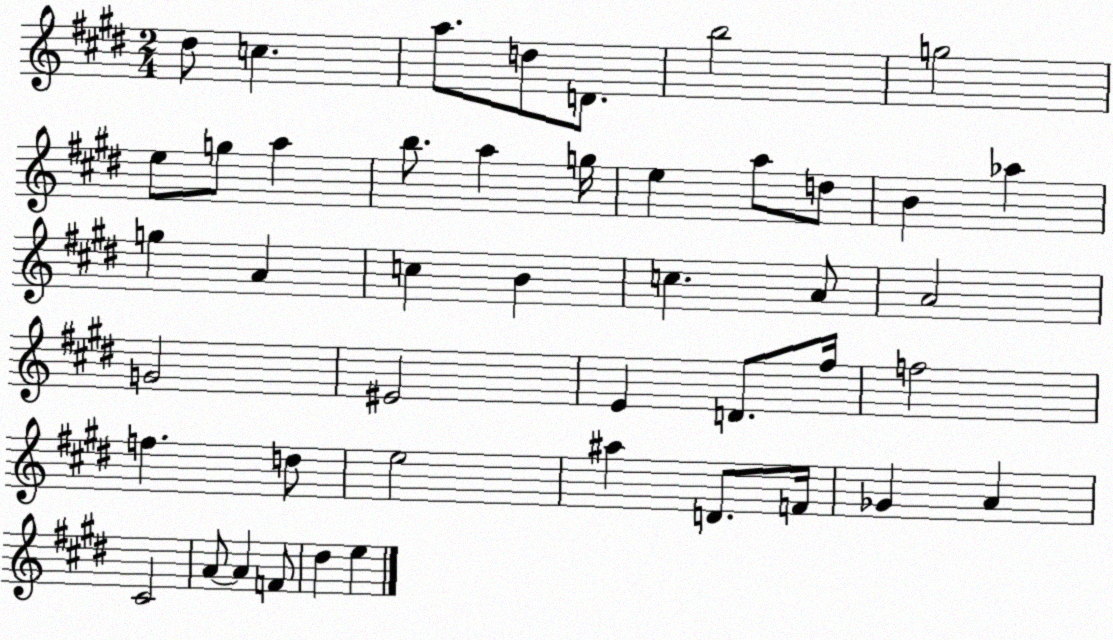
X:1
T:
M:2/4
L:1/8
K:E
d =c3 | a3/2 =d =D3/2 | b4 | =g4 |
e =g a2 | b3/2 a2 =g/2 | e2 a =d | B2 _a2 |
=g2 A2 | =c2 B2 | =c3 A | A4 |
=G4 | ^E4 | E2 =D3/2 f/2 | =f4 |
=f3 =d | e4 | ^a2 =D3/2 =F/2 | _G2 A2 |
C4 | A- A2 =F | d2 e2 |]